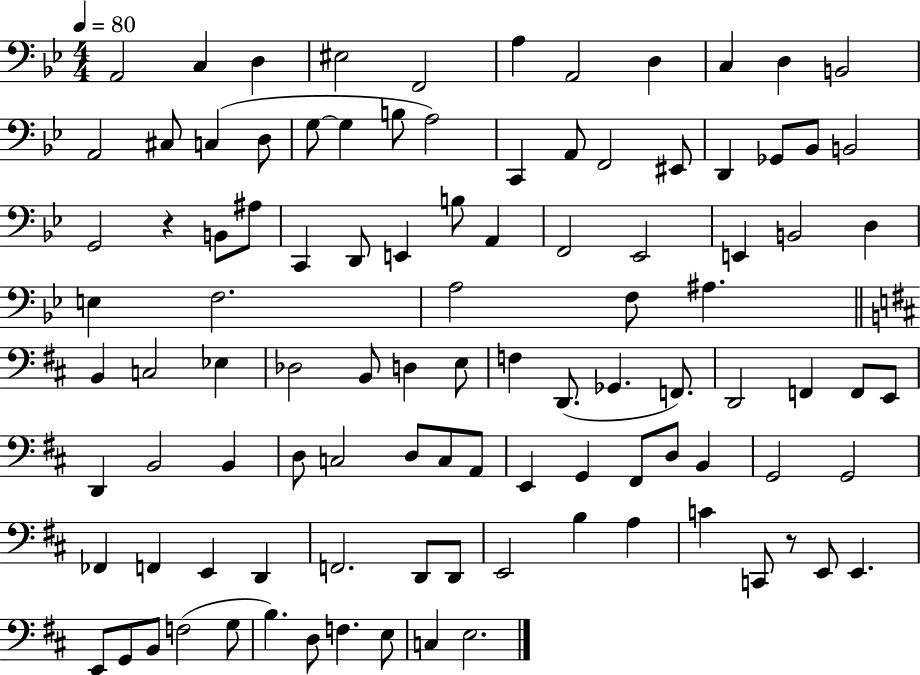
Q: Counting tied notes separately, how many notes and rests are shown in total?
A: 102